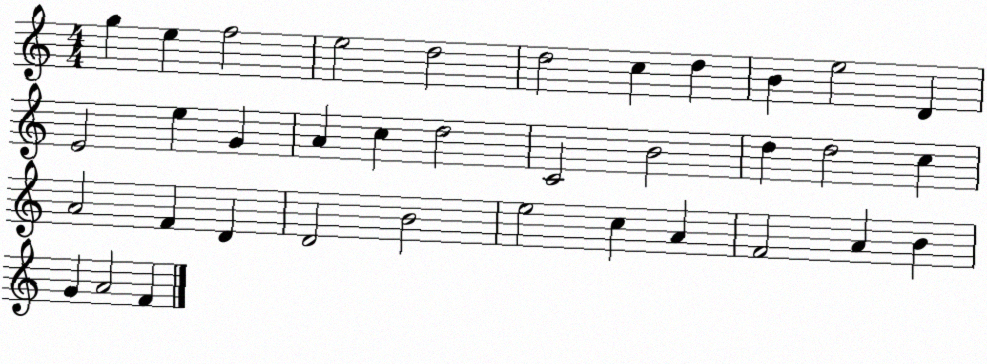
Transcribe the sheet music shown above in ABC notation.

X:1
T:
M:4/4
L:1/8
K:C
g2 e2 f4 | e4 d4 | d4 c2 d2 | B2 e4 D2 |
E4 e2 G2 | A2 c2 d4 | C4 B4 | d2 d4 c2 |
A4 F2 D2 | D4 B4 | e4 c2 A2 | F4 A2 B2 |
G2 A4 F2 |]